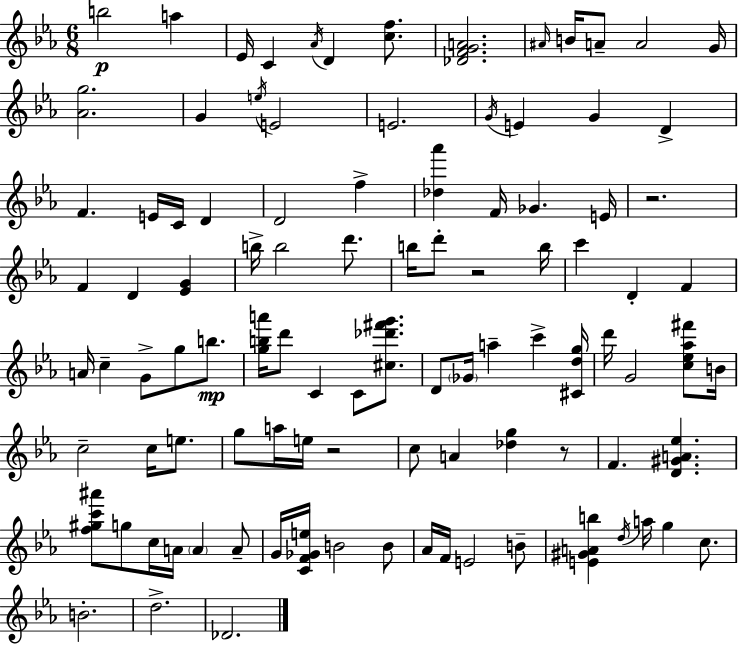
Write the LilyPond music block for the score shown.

{
  \clef treble
  \numericTimeSignature
  \time 6/8
  \key c \minor
  b''2\p a''4 | ees'16 c'4 \acciaccatura { aes'16 } d'4 <c'' f''>8. | <des' f' g' a'>2. | \grace { ais'16 } b'16 a'8-- a'2 g'16 | \break <aes' g''>2. | g'4 \acciaccatura { e''16 } e'2 | e'2. | \acciaccatura { g'16 } e'4 g'4 d'4-> | \break f'4. e'16 c'16 d'4 | d'2 f''4-> | <des'' aes'''>4 f'16 ges'4. e'16 | r2. | \break f'4 d'4 <ees' g'>4 | b''16-> b''2 d'''8. | b''16 d'''8-. r2 b''16 | c'''4 d'4-. f'4 | \break a'16 c''4-- g'8-> g''8 b''8.\mp | <g'' b'' a'''>16 d'''8 c'4 c'8 <cis'' des''' fis''' g'''>8. | d'8 \parenthesize ges'16 a''4-- c'''4-> <cis' d'' g''>16 | d'''16 g'2 <c'' ees'' aes'' fis'''>8 b'16 | \break c''2-- c''16 e''8. | g''8 a''16 e''16 r2 | c''8 a'4 <des'' g''>4 r8 | f'4. <d' gis' a' ees''>4. | \break <f'' gis'' c''' ais'''>8 g''8 c''16 a'16 \parenthesize a'4 a'8-- | g'16 <c' f' ges' e''>16 b'2 b'8 | aes'16 f'16 e'2 b'8-- | <e' gis' a' b''>4 \acciaccatura { d''16 } a''16 g''4 c''8. | \break b'2.-. | d''2.-> | des'2. | \bar "|."
}